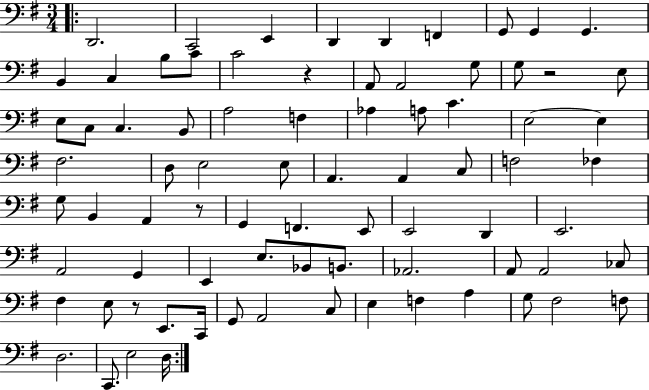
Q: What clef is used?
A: bass